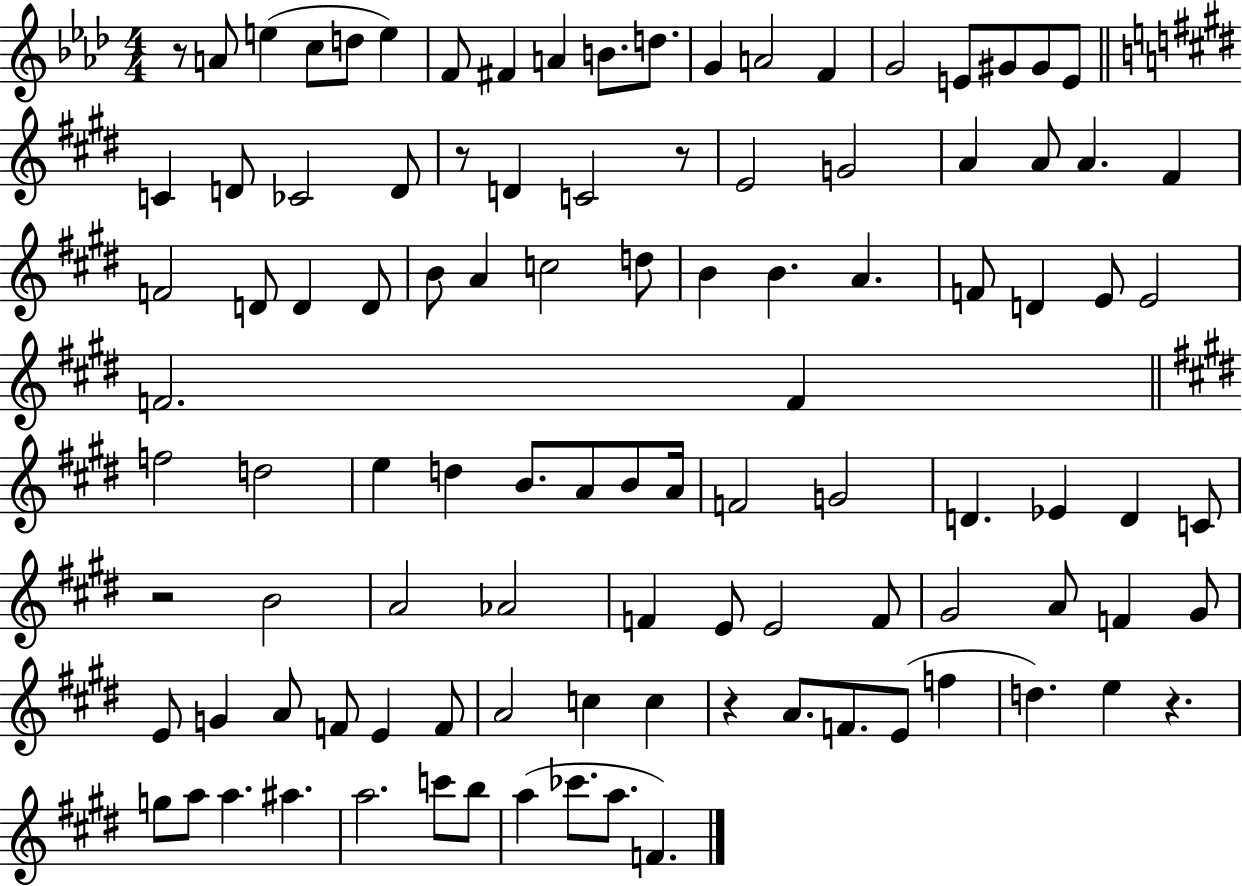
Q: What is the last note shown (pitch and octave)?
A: F4